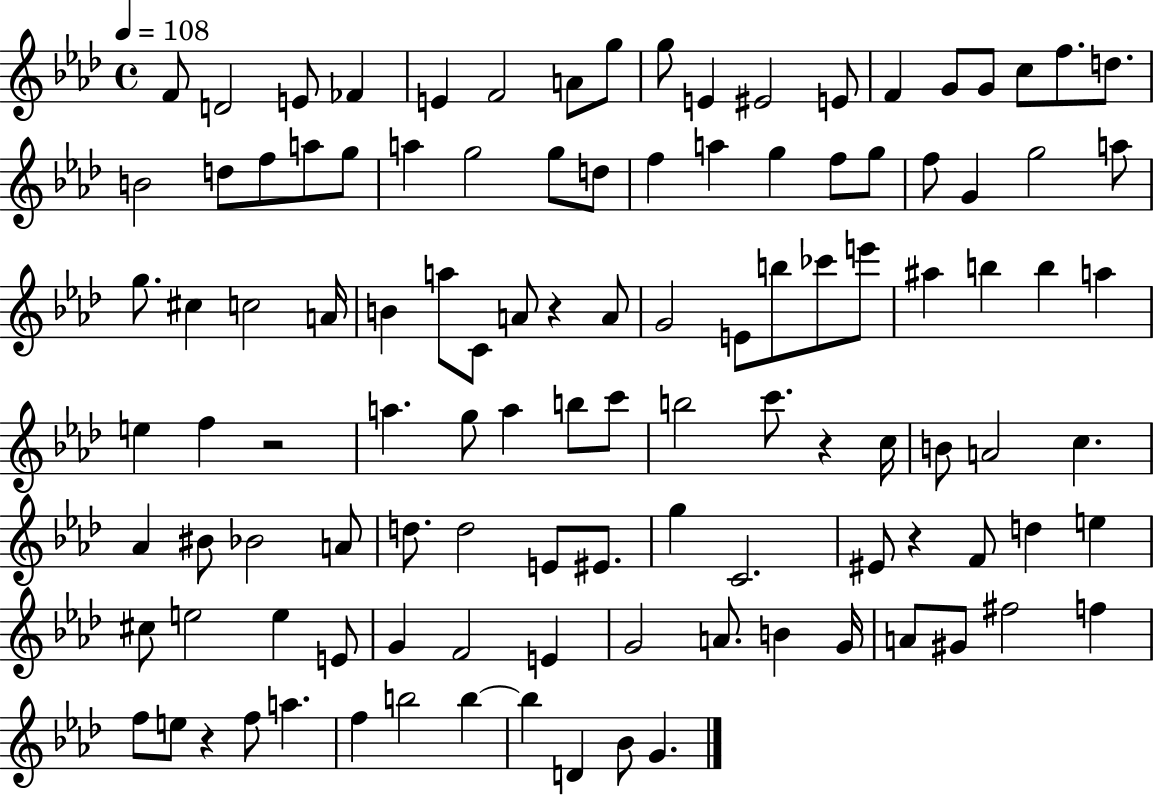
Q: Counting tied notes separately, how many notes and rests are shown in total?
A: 112